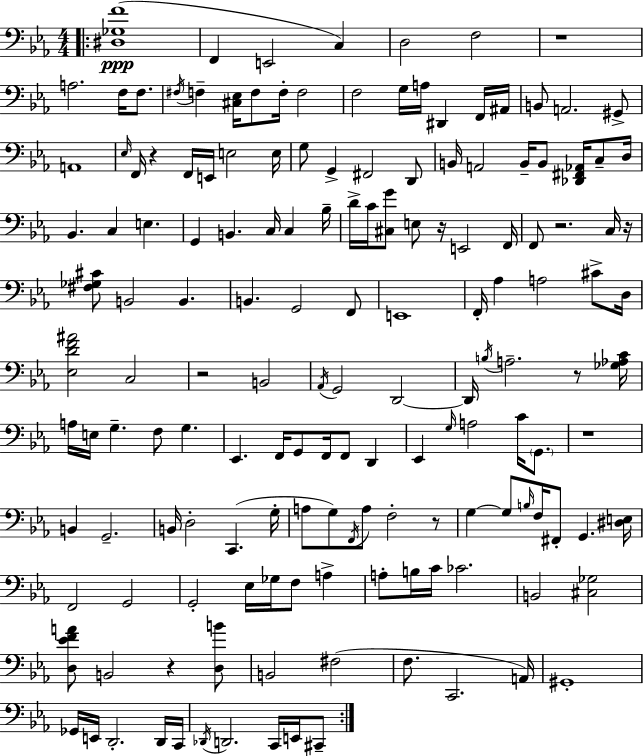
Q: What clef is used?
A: bass